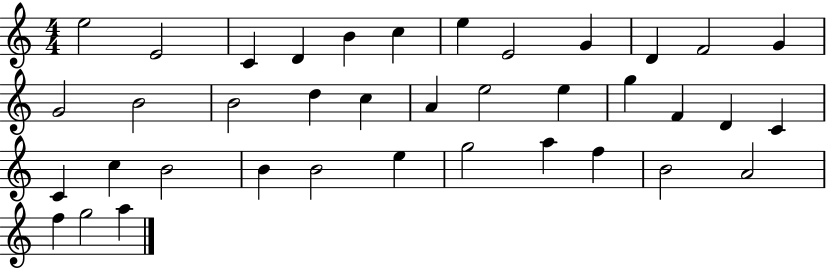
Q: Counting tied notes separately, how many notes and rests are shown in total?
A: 38